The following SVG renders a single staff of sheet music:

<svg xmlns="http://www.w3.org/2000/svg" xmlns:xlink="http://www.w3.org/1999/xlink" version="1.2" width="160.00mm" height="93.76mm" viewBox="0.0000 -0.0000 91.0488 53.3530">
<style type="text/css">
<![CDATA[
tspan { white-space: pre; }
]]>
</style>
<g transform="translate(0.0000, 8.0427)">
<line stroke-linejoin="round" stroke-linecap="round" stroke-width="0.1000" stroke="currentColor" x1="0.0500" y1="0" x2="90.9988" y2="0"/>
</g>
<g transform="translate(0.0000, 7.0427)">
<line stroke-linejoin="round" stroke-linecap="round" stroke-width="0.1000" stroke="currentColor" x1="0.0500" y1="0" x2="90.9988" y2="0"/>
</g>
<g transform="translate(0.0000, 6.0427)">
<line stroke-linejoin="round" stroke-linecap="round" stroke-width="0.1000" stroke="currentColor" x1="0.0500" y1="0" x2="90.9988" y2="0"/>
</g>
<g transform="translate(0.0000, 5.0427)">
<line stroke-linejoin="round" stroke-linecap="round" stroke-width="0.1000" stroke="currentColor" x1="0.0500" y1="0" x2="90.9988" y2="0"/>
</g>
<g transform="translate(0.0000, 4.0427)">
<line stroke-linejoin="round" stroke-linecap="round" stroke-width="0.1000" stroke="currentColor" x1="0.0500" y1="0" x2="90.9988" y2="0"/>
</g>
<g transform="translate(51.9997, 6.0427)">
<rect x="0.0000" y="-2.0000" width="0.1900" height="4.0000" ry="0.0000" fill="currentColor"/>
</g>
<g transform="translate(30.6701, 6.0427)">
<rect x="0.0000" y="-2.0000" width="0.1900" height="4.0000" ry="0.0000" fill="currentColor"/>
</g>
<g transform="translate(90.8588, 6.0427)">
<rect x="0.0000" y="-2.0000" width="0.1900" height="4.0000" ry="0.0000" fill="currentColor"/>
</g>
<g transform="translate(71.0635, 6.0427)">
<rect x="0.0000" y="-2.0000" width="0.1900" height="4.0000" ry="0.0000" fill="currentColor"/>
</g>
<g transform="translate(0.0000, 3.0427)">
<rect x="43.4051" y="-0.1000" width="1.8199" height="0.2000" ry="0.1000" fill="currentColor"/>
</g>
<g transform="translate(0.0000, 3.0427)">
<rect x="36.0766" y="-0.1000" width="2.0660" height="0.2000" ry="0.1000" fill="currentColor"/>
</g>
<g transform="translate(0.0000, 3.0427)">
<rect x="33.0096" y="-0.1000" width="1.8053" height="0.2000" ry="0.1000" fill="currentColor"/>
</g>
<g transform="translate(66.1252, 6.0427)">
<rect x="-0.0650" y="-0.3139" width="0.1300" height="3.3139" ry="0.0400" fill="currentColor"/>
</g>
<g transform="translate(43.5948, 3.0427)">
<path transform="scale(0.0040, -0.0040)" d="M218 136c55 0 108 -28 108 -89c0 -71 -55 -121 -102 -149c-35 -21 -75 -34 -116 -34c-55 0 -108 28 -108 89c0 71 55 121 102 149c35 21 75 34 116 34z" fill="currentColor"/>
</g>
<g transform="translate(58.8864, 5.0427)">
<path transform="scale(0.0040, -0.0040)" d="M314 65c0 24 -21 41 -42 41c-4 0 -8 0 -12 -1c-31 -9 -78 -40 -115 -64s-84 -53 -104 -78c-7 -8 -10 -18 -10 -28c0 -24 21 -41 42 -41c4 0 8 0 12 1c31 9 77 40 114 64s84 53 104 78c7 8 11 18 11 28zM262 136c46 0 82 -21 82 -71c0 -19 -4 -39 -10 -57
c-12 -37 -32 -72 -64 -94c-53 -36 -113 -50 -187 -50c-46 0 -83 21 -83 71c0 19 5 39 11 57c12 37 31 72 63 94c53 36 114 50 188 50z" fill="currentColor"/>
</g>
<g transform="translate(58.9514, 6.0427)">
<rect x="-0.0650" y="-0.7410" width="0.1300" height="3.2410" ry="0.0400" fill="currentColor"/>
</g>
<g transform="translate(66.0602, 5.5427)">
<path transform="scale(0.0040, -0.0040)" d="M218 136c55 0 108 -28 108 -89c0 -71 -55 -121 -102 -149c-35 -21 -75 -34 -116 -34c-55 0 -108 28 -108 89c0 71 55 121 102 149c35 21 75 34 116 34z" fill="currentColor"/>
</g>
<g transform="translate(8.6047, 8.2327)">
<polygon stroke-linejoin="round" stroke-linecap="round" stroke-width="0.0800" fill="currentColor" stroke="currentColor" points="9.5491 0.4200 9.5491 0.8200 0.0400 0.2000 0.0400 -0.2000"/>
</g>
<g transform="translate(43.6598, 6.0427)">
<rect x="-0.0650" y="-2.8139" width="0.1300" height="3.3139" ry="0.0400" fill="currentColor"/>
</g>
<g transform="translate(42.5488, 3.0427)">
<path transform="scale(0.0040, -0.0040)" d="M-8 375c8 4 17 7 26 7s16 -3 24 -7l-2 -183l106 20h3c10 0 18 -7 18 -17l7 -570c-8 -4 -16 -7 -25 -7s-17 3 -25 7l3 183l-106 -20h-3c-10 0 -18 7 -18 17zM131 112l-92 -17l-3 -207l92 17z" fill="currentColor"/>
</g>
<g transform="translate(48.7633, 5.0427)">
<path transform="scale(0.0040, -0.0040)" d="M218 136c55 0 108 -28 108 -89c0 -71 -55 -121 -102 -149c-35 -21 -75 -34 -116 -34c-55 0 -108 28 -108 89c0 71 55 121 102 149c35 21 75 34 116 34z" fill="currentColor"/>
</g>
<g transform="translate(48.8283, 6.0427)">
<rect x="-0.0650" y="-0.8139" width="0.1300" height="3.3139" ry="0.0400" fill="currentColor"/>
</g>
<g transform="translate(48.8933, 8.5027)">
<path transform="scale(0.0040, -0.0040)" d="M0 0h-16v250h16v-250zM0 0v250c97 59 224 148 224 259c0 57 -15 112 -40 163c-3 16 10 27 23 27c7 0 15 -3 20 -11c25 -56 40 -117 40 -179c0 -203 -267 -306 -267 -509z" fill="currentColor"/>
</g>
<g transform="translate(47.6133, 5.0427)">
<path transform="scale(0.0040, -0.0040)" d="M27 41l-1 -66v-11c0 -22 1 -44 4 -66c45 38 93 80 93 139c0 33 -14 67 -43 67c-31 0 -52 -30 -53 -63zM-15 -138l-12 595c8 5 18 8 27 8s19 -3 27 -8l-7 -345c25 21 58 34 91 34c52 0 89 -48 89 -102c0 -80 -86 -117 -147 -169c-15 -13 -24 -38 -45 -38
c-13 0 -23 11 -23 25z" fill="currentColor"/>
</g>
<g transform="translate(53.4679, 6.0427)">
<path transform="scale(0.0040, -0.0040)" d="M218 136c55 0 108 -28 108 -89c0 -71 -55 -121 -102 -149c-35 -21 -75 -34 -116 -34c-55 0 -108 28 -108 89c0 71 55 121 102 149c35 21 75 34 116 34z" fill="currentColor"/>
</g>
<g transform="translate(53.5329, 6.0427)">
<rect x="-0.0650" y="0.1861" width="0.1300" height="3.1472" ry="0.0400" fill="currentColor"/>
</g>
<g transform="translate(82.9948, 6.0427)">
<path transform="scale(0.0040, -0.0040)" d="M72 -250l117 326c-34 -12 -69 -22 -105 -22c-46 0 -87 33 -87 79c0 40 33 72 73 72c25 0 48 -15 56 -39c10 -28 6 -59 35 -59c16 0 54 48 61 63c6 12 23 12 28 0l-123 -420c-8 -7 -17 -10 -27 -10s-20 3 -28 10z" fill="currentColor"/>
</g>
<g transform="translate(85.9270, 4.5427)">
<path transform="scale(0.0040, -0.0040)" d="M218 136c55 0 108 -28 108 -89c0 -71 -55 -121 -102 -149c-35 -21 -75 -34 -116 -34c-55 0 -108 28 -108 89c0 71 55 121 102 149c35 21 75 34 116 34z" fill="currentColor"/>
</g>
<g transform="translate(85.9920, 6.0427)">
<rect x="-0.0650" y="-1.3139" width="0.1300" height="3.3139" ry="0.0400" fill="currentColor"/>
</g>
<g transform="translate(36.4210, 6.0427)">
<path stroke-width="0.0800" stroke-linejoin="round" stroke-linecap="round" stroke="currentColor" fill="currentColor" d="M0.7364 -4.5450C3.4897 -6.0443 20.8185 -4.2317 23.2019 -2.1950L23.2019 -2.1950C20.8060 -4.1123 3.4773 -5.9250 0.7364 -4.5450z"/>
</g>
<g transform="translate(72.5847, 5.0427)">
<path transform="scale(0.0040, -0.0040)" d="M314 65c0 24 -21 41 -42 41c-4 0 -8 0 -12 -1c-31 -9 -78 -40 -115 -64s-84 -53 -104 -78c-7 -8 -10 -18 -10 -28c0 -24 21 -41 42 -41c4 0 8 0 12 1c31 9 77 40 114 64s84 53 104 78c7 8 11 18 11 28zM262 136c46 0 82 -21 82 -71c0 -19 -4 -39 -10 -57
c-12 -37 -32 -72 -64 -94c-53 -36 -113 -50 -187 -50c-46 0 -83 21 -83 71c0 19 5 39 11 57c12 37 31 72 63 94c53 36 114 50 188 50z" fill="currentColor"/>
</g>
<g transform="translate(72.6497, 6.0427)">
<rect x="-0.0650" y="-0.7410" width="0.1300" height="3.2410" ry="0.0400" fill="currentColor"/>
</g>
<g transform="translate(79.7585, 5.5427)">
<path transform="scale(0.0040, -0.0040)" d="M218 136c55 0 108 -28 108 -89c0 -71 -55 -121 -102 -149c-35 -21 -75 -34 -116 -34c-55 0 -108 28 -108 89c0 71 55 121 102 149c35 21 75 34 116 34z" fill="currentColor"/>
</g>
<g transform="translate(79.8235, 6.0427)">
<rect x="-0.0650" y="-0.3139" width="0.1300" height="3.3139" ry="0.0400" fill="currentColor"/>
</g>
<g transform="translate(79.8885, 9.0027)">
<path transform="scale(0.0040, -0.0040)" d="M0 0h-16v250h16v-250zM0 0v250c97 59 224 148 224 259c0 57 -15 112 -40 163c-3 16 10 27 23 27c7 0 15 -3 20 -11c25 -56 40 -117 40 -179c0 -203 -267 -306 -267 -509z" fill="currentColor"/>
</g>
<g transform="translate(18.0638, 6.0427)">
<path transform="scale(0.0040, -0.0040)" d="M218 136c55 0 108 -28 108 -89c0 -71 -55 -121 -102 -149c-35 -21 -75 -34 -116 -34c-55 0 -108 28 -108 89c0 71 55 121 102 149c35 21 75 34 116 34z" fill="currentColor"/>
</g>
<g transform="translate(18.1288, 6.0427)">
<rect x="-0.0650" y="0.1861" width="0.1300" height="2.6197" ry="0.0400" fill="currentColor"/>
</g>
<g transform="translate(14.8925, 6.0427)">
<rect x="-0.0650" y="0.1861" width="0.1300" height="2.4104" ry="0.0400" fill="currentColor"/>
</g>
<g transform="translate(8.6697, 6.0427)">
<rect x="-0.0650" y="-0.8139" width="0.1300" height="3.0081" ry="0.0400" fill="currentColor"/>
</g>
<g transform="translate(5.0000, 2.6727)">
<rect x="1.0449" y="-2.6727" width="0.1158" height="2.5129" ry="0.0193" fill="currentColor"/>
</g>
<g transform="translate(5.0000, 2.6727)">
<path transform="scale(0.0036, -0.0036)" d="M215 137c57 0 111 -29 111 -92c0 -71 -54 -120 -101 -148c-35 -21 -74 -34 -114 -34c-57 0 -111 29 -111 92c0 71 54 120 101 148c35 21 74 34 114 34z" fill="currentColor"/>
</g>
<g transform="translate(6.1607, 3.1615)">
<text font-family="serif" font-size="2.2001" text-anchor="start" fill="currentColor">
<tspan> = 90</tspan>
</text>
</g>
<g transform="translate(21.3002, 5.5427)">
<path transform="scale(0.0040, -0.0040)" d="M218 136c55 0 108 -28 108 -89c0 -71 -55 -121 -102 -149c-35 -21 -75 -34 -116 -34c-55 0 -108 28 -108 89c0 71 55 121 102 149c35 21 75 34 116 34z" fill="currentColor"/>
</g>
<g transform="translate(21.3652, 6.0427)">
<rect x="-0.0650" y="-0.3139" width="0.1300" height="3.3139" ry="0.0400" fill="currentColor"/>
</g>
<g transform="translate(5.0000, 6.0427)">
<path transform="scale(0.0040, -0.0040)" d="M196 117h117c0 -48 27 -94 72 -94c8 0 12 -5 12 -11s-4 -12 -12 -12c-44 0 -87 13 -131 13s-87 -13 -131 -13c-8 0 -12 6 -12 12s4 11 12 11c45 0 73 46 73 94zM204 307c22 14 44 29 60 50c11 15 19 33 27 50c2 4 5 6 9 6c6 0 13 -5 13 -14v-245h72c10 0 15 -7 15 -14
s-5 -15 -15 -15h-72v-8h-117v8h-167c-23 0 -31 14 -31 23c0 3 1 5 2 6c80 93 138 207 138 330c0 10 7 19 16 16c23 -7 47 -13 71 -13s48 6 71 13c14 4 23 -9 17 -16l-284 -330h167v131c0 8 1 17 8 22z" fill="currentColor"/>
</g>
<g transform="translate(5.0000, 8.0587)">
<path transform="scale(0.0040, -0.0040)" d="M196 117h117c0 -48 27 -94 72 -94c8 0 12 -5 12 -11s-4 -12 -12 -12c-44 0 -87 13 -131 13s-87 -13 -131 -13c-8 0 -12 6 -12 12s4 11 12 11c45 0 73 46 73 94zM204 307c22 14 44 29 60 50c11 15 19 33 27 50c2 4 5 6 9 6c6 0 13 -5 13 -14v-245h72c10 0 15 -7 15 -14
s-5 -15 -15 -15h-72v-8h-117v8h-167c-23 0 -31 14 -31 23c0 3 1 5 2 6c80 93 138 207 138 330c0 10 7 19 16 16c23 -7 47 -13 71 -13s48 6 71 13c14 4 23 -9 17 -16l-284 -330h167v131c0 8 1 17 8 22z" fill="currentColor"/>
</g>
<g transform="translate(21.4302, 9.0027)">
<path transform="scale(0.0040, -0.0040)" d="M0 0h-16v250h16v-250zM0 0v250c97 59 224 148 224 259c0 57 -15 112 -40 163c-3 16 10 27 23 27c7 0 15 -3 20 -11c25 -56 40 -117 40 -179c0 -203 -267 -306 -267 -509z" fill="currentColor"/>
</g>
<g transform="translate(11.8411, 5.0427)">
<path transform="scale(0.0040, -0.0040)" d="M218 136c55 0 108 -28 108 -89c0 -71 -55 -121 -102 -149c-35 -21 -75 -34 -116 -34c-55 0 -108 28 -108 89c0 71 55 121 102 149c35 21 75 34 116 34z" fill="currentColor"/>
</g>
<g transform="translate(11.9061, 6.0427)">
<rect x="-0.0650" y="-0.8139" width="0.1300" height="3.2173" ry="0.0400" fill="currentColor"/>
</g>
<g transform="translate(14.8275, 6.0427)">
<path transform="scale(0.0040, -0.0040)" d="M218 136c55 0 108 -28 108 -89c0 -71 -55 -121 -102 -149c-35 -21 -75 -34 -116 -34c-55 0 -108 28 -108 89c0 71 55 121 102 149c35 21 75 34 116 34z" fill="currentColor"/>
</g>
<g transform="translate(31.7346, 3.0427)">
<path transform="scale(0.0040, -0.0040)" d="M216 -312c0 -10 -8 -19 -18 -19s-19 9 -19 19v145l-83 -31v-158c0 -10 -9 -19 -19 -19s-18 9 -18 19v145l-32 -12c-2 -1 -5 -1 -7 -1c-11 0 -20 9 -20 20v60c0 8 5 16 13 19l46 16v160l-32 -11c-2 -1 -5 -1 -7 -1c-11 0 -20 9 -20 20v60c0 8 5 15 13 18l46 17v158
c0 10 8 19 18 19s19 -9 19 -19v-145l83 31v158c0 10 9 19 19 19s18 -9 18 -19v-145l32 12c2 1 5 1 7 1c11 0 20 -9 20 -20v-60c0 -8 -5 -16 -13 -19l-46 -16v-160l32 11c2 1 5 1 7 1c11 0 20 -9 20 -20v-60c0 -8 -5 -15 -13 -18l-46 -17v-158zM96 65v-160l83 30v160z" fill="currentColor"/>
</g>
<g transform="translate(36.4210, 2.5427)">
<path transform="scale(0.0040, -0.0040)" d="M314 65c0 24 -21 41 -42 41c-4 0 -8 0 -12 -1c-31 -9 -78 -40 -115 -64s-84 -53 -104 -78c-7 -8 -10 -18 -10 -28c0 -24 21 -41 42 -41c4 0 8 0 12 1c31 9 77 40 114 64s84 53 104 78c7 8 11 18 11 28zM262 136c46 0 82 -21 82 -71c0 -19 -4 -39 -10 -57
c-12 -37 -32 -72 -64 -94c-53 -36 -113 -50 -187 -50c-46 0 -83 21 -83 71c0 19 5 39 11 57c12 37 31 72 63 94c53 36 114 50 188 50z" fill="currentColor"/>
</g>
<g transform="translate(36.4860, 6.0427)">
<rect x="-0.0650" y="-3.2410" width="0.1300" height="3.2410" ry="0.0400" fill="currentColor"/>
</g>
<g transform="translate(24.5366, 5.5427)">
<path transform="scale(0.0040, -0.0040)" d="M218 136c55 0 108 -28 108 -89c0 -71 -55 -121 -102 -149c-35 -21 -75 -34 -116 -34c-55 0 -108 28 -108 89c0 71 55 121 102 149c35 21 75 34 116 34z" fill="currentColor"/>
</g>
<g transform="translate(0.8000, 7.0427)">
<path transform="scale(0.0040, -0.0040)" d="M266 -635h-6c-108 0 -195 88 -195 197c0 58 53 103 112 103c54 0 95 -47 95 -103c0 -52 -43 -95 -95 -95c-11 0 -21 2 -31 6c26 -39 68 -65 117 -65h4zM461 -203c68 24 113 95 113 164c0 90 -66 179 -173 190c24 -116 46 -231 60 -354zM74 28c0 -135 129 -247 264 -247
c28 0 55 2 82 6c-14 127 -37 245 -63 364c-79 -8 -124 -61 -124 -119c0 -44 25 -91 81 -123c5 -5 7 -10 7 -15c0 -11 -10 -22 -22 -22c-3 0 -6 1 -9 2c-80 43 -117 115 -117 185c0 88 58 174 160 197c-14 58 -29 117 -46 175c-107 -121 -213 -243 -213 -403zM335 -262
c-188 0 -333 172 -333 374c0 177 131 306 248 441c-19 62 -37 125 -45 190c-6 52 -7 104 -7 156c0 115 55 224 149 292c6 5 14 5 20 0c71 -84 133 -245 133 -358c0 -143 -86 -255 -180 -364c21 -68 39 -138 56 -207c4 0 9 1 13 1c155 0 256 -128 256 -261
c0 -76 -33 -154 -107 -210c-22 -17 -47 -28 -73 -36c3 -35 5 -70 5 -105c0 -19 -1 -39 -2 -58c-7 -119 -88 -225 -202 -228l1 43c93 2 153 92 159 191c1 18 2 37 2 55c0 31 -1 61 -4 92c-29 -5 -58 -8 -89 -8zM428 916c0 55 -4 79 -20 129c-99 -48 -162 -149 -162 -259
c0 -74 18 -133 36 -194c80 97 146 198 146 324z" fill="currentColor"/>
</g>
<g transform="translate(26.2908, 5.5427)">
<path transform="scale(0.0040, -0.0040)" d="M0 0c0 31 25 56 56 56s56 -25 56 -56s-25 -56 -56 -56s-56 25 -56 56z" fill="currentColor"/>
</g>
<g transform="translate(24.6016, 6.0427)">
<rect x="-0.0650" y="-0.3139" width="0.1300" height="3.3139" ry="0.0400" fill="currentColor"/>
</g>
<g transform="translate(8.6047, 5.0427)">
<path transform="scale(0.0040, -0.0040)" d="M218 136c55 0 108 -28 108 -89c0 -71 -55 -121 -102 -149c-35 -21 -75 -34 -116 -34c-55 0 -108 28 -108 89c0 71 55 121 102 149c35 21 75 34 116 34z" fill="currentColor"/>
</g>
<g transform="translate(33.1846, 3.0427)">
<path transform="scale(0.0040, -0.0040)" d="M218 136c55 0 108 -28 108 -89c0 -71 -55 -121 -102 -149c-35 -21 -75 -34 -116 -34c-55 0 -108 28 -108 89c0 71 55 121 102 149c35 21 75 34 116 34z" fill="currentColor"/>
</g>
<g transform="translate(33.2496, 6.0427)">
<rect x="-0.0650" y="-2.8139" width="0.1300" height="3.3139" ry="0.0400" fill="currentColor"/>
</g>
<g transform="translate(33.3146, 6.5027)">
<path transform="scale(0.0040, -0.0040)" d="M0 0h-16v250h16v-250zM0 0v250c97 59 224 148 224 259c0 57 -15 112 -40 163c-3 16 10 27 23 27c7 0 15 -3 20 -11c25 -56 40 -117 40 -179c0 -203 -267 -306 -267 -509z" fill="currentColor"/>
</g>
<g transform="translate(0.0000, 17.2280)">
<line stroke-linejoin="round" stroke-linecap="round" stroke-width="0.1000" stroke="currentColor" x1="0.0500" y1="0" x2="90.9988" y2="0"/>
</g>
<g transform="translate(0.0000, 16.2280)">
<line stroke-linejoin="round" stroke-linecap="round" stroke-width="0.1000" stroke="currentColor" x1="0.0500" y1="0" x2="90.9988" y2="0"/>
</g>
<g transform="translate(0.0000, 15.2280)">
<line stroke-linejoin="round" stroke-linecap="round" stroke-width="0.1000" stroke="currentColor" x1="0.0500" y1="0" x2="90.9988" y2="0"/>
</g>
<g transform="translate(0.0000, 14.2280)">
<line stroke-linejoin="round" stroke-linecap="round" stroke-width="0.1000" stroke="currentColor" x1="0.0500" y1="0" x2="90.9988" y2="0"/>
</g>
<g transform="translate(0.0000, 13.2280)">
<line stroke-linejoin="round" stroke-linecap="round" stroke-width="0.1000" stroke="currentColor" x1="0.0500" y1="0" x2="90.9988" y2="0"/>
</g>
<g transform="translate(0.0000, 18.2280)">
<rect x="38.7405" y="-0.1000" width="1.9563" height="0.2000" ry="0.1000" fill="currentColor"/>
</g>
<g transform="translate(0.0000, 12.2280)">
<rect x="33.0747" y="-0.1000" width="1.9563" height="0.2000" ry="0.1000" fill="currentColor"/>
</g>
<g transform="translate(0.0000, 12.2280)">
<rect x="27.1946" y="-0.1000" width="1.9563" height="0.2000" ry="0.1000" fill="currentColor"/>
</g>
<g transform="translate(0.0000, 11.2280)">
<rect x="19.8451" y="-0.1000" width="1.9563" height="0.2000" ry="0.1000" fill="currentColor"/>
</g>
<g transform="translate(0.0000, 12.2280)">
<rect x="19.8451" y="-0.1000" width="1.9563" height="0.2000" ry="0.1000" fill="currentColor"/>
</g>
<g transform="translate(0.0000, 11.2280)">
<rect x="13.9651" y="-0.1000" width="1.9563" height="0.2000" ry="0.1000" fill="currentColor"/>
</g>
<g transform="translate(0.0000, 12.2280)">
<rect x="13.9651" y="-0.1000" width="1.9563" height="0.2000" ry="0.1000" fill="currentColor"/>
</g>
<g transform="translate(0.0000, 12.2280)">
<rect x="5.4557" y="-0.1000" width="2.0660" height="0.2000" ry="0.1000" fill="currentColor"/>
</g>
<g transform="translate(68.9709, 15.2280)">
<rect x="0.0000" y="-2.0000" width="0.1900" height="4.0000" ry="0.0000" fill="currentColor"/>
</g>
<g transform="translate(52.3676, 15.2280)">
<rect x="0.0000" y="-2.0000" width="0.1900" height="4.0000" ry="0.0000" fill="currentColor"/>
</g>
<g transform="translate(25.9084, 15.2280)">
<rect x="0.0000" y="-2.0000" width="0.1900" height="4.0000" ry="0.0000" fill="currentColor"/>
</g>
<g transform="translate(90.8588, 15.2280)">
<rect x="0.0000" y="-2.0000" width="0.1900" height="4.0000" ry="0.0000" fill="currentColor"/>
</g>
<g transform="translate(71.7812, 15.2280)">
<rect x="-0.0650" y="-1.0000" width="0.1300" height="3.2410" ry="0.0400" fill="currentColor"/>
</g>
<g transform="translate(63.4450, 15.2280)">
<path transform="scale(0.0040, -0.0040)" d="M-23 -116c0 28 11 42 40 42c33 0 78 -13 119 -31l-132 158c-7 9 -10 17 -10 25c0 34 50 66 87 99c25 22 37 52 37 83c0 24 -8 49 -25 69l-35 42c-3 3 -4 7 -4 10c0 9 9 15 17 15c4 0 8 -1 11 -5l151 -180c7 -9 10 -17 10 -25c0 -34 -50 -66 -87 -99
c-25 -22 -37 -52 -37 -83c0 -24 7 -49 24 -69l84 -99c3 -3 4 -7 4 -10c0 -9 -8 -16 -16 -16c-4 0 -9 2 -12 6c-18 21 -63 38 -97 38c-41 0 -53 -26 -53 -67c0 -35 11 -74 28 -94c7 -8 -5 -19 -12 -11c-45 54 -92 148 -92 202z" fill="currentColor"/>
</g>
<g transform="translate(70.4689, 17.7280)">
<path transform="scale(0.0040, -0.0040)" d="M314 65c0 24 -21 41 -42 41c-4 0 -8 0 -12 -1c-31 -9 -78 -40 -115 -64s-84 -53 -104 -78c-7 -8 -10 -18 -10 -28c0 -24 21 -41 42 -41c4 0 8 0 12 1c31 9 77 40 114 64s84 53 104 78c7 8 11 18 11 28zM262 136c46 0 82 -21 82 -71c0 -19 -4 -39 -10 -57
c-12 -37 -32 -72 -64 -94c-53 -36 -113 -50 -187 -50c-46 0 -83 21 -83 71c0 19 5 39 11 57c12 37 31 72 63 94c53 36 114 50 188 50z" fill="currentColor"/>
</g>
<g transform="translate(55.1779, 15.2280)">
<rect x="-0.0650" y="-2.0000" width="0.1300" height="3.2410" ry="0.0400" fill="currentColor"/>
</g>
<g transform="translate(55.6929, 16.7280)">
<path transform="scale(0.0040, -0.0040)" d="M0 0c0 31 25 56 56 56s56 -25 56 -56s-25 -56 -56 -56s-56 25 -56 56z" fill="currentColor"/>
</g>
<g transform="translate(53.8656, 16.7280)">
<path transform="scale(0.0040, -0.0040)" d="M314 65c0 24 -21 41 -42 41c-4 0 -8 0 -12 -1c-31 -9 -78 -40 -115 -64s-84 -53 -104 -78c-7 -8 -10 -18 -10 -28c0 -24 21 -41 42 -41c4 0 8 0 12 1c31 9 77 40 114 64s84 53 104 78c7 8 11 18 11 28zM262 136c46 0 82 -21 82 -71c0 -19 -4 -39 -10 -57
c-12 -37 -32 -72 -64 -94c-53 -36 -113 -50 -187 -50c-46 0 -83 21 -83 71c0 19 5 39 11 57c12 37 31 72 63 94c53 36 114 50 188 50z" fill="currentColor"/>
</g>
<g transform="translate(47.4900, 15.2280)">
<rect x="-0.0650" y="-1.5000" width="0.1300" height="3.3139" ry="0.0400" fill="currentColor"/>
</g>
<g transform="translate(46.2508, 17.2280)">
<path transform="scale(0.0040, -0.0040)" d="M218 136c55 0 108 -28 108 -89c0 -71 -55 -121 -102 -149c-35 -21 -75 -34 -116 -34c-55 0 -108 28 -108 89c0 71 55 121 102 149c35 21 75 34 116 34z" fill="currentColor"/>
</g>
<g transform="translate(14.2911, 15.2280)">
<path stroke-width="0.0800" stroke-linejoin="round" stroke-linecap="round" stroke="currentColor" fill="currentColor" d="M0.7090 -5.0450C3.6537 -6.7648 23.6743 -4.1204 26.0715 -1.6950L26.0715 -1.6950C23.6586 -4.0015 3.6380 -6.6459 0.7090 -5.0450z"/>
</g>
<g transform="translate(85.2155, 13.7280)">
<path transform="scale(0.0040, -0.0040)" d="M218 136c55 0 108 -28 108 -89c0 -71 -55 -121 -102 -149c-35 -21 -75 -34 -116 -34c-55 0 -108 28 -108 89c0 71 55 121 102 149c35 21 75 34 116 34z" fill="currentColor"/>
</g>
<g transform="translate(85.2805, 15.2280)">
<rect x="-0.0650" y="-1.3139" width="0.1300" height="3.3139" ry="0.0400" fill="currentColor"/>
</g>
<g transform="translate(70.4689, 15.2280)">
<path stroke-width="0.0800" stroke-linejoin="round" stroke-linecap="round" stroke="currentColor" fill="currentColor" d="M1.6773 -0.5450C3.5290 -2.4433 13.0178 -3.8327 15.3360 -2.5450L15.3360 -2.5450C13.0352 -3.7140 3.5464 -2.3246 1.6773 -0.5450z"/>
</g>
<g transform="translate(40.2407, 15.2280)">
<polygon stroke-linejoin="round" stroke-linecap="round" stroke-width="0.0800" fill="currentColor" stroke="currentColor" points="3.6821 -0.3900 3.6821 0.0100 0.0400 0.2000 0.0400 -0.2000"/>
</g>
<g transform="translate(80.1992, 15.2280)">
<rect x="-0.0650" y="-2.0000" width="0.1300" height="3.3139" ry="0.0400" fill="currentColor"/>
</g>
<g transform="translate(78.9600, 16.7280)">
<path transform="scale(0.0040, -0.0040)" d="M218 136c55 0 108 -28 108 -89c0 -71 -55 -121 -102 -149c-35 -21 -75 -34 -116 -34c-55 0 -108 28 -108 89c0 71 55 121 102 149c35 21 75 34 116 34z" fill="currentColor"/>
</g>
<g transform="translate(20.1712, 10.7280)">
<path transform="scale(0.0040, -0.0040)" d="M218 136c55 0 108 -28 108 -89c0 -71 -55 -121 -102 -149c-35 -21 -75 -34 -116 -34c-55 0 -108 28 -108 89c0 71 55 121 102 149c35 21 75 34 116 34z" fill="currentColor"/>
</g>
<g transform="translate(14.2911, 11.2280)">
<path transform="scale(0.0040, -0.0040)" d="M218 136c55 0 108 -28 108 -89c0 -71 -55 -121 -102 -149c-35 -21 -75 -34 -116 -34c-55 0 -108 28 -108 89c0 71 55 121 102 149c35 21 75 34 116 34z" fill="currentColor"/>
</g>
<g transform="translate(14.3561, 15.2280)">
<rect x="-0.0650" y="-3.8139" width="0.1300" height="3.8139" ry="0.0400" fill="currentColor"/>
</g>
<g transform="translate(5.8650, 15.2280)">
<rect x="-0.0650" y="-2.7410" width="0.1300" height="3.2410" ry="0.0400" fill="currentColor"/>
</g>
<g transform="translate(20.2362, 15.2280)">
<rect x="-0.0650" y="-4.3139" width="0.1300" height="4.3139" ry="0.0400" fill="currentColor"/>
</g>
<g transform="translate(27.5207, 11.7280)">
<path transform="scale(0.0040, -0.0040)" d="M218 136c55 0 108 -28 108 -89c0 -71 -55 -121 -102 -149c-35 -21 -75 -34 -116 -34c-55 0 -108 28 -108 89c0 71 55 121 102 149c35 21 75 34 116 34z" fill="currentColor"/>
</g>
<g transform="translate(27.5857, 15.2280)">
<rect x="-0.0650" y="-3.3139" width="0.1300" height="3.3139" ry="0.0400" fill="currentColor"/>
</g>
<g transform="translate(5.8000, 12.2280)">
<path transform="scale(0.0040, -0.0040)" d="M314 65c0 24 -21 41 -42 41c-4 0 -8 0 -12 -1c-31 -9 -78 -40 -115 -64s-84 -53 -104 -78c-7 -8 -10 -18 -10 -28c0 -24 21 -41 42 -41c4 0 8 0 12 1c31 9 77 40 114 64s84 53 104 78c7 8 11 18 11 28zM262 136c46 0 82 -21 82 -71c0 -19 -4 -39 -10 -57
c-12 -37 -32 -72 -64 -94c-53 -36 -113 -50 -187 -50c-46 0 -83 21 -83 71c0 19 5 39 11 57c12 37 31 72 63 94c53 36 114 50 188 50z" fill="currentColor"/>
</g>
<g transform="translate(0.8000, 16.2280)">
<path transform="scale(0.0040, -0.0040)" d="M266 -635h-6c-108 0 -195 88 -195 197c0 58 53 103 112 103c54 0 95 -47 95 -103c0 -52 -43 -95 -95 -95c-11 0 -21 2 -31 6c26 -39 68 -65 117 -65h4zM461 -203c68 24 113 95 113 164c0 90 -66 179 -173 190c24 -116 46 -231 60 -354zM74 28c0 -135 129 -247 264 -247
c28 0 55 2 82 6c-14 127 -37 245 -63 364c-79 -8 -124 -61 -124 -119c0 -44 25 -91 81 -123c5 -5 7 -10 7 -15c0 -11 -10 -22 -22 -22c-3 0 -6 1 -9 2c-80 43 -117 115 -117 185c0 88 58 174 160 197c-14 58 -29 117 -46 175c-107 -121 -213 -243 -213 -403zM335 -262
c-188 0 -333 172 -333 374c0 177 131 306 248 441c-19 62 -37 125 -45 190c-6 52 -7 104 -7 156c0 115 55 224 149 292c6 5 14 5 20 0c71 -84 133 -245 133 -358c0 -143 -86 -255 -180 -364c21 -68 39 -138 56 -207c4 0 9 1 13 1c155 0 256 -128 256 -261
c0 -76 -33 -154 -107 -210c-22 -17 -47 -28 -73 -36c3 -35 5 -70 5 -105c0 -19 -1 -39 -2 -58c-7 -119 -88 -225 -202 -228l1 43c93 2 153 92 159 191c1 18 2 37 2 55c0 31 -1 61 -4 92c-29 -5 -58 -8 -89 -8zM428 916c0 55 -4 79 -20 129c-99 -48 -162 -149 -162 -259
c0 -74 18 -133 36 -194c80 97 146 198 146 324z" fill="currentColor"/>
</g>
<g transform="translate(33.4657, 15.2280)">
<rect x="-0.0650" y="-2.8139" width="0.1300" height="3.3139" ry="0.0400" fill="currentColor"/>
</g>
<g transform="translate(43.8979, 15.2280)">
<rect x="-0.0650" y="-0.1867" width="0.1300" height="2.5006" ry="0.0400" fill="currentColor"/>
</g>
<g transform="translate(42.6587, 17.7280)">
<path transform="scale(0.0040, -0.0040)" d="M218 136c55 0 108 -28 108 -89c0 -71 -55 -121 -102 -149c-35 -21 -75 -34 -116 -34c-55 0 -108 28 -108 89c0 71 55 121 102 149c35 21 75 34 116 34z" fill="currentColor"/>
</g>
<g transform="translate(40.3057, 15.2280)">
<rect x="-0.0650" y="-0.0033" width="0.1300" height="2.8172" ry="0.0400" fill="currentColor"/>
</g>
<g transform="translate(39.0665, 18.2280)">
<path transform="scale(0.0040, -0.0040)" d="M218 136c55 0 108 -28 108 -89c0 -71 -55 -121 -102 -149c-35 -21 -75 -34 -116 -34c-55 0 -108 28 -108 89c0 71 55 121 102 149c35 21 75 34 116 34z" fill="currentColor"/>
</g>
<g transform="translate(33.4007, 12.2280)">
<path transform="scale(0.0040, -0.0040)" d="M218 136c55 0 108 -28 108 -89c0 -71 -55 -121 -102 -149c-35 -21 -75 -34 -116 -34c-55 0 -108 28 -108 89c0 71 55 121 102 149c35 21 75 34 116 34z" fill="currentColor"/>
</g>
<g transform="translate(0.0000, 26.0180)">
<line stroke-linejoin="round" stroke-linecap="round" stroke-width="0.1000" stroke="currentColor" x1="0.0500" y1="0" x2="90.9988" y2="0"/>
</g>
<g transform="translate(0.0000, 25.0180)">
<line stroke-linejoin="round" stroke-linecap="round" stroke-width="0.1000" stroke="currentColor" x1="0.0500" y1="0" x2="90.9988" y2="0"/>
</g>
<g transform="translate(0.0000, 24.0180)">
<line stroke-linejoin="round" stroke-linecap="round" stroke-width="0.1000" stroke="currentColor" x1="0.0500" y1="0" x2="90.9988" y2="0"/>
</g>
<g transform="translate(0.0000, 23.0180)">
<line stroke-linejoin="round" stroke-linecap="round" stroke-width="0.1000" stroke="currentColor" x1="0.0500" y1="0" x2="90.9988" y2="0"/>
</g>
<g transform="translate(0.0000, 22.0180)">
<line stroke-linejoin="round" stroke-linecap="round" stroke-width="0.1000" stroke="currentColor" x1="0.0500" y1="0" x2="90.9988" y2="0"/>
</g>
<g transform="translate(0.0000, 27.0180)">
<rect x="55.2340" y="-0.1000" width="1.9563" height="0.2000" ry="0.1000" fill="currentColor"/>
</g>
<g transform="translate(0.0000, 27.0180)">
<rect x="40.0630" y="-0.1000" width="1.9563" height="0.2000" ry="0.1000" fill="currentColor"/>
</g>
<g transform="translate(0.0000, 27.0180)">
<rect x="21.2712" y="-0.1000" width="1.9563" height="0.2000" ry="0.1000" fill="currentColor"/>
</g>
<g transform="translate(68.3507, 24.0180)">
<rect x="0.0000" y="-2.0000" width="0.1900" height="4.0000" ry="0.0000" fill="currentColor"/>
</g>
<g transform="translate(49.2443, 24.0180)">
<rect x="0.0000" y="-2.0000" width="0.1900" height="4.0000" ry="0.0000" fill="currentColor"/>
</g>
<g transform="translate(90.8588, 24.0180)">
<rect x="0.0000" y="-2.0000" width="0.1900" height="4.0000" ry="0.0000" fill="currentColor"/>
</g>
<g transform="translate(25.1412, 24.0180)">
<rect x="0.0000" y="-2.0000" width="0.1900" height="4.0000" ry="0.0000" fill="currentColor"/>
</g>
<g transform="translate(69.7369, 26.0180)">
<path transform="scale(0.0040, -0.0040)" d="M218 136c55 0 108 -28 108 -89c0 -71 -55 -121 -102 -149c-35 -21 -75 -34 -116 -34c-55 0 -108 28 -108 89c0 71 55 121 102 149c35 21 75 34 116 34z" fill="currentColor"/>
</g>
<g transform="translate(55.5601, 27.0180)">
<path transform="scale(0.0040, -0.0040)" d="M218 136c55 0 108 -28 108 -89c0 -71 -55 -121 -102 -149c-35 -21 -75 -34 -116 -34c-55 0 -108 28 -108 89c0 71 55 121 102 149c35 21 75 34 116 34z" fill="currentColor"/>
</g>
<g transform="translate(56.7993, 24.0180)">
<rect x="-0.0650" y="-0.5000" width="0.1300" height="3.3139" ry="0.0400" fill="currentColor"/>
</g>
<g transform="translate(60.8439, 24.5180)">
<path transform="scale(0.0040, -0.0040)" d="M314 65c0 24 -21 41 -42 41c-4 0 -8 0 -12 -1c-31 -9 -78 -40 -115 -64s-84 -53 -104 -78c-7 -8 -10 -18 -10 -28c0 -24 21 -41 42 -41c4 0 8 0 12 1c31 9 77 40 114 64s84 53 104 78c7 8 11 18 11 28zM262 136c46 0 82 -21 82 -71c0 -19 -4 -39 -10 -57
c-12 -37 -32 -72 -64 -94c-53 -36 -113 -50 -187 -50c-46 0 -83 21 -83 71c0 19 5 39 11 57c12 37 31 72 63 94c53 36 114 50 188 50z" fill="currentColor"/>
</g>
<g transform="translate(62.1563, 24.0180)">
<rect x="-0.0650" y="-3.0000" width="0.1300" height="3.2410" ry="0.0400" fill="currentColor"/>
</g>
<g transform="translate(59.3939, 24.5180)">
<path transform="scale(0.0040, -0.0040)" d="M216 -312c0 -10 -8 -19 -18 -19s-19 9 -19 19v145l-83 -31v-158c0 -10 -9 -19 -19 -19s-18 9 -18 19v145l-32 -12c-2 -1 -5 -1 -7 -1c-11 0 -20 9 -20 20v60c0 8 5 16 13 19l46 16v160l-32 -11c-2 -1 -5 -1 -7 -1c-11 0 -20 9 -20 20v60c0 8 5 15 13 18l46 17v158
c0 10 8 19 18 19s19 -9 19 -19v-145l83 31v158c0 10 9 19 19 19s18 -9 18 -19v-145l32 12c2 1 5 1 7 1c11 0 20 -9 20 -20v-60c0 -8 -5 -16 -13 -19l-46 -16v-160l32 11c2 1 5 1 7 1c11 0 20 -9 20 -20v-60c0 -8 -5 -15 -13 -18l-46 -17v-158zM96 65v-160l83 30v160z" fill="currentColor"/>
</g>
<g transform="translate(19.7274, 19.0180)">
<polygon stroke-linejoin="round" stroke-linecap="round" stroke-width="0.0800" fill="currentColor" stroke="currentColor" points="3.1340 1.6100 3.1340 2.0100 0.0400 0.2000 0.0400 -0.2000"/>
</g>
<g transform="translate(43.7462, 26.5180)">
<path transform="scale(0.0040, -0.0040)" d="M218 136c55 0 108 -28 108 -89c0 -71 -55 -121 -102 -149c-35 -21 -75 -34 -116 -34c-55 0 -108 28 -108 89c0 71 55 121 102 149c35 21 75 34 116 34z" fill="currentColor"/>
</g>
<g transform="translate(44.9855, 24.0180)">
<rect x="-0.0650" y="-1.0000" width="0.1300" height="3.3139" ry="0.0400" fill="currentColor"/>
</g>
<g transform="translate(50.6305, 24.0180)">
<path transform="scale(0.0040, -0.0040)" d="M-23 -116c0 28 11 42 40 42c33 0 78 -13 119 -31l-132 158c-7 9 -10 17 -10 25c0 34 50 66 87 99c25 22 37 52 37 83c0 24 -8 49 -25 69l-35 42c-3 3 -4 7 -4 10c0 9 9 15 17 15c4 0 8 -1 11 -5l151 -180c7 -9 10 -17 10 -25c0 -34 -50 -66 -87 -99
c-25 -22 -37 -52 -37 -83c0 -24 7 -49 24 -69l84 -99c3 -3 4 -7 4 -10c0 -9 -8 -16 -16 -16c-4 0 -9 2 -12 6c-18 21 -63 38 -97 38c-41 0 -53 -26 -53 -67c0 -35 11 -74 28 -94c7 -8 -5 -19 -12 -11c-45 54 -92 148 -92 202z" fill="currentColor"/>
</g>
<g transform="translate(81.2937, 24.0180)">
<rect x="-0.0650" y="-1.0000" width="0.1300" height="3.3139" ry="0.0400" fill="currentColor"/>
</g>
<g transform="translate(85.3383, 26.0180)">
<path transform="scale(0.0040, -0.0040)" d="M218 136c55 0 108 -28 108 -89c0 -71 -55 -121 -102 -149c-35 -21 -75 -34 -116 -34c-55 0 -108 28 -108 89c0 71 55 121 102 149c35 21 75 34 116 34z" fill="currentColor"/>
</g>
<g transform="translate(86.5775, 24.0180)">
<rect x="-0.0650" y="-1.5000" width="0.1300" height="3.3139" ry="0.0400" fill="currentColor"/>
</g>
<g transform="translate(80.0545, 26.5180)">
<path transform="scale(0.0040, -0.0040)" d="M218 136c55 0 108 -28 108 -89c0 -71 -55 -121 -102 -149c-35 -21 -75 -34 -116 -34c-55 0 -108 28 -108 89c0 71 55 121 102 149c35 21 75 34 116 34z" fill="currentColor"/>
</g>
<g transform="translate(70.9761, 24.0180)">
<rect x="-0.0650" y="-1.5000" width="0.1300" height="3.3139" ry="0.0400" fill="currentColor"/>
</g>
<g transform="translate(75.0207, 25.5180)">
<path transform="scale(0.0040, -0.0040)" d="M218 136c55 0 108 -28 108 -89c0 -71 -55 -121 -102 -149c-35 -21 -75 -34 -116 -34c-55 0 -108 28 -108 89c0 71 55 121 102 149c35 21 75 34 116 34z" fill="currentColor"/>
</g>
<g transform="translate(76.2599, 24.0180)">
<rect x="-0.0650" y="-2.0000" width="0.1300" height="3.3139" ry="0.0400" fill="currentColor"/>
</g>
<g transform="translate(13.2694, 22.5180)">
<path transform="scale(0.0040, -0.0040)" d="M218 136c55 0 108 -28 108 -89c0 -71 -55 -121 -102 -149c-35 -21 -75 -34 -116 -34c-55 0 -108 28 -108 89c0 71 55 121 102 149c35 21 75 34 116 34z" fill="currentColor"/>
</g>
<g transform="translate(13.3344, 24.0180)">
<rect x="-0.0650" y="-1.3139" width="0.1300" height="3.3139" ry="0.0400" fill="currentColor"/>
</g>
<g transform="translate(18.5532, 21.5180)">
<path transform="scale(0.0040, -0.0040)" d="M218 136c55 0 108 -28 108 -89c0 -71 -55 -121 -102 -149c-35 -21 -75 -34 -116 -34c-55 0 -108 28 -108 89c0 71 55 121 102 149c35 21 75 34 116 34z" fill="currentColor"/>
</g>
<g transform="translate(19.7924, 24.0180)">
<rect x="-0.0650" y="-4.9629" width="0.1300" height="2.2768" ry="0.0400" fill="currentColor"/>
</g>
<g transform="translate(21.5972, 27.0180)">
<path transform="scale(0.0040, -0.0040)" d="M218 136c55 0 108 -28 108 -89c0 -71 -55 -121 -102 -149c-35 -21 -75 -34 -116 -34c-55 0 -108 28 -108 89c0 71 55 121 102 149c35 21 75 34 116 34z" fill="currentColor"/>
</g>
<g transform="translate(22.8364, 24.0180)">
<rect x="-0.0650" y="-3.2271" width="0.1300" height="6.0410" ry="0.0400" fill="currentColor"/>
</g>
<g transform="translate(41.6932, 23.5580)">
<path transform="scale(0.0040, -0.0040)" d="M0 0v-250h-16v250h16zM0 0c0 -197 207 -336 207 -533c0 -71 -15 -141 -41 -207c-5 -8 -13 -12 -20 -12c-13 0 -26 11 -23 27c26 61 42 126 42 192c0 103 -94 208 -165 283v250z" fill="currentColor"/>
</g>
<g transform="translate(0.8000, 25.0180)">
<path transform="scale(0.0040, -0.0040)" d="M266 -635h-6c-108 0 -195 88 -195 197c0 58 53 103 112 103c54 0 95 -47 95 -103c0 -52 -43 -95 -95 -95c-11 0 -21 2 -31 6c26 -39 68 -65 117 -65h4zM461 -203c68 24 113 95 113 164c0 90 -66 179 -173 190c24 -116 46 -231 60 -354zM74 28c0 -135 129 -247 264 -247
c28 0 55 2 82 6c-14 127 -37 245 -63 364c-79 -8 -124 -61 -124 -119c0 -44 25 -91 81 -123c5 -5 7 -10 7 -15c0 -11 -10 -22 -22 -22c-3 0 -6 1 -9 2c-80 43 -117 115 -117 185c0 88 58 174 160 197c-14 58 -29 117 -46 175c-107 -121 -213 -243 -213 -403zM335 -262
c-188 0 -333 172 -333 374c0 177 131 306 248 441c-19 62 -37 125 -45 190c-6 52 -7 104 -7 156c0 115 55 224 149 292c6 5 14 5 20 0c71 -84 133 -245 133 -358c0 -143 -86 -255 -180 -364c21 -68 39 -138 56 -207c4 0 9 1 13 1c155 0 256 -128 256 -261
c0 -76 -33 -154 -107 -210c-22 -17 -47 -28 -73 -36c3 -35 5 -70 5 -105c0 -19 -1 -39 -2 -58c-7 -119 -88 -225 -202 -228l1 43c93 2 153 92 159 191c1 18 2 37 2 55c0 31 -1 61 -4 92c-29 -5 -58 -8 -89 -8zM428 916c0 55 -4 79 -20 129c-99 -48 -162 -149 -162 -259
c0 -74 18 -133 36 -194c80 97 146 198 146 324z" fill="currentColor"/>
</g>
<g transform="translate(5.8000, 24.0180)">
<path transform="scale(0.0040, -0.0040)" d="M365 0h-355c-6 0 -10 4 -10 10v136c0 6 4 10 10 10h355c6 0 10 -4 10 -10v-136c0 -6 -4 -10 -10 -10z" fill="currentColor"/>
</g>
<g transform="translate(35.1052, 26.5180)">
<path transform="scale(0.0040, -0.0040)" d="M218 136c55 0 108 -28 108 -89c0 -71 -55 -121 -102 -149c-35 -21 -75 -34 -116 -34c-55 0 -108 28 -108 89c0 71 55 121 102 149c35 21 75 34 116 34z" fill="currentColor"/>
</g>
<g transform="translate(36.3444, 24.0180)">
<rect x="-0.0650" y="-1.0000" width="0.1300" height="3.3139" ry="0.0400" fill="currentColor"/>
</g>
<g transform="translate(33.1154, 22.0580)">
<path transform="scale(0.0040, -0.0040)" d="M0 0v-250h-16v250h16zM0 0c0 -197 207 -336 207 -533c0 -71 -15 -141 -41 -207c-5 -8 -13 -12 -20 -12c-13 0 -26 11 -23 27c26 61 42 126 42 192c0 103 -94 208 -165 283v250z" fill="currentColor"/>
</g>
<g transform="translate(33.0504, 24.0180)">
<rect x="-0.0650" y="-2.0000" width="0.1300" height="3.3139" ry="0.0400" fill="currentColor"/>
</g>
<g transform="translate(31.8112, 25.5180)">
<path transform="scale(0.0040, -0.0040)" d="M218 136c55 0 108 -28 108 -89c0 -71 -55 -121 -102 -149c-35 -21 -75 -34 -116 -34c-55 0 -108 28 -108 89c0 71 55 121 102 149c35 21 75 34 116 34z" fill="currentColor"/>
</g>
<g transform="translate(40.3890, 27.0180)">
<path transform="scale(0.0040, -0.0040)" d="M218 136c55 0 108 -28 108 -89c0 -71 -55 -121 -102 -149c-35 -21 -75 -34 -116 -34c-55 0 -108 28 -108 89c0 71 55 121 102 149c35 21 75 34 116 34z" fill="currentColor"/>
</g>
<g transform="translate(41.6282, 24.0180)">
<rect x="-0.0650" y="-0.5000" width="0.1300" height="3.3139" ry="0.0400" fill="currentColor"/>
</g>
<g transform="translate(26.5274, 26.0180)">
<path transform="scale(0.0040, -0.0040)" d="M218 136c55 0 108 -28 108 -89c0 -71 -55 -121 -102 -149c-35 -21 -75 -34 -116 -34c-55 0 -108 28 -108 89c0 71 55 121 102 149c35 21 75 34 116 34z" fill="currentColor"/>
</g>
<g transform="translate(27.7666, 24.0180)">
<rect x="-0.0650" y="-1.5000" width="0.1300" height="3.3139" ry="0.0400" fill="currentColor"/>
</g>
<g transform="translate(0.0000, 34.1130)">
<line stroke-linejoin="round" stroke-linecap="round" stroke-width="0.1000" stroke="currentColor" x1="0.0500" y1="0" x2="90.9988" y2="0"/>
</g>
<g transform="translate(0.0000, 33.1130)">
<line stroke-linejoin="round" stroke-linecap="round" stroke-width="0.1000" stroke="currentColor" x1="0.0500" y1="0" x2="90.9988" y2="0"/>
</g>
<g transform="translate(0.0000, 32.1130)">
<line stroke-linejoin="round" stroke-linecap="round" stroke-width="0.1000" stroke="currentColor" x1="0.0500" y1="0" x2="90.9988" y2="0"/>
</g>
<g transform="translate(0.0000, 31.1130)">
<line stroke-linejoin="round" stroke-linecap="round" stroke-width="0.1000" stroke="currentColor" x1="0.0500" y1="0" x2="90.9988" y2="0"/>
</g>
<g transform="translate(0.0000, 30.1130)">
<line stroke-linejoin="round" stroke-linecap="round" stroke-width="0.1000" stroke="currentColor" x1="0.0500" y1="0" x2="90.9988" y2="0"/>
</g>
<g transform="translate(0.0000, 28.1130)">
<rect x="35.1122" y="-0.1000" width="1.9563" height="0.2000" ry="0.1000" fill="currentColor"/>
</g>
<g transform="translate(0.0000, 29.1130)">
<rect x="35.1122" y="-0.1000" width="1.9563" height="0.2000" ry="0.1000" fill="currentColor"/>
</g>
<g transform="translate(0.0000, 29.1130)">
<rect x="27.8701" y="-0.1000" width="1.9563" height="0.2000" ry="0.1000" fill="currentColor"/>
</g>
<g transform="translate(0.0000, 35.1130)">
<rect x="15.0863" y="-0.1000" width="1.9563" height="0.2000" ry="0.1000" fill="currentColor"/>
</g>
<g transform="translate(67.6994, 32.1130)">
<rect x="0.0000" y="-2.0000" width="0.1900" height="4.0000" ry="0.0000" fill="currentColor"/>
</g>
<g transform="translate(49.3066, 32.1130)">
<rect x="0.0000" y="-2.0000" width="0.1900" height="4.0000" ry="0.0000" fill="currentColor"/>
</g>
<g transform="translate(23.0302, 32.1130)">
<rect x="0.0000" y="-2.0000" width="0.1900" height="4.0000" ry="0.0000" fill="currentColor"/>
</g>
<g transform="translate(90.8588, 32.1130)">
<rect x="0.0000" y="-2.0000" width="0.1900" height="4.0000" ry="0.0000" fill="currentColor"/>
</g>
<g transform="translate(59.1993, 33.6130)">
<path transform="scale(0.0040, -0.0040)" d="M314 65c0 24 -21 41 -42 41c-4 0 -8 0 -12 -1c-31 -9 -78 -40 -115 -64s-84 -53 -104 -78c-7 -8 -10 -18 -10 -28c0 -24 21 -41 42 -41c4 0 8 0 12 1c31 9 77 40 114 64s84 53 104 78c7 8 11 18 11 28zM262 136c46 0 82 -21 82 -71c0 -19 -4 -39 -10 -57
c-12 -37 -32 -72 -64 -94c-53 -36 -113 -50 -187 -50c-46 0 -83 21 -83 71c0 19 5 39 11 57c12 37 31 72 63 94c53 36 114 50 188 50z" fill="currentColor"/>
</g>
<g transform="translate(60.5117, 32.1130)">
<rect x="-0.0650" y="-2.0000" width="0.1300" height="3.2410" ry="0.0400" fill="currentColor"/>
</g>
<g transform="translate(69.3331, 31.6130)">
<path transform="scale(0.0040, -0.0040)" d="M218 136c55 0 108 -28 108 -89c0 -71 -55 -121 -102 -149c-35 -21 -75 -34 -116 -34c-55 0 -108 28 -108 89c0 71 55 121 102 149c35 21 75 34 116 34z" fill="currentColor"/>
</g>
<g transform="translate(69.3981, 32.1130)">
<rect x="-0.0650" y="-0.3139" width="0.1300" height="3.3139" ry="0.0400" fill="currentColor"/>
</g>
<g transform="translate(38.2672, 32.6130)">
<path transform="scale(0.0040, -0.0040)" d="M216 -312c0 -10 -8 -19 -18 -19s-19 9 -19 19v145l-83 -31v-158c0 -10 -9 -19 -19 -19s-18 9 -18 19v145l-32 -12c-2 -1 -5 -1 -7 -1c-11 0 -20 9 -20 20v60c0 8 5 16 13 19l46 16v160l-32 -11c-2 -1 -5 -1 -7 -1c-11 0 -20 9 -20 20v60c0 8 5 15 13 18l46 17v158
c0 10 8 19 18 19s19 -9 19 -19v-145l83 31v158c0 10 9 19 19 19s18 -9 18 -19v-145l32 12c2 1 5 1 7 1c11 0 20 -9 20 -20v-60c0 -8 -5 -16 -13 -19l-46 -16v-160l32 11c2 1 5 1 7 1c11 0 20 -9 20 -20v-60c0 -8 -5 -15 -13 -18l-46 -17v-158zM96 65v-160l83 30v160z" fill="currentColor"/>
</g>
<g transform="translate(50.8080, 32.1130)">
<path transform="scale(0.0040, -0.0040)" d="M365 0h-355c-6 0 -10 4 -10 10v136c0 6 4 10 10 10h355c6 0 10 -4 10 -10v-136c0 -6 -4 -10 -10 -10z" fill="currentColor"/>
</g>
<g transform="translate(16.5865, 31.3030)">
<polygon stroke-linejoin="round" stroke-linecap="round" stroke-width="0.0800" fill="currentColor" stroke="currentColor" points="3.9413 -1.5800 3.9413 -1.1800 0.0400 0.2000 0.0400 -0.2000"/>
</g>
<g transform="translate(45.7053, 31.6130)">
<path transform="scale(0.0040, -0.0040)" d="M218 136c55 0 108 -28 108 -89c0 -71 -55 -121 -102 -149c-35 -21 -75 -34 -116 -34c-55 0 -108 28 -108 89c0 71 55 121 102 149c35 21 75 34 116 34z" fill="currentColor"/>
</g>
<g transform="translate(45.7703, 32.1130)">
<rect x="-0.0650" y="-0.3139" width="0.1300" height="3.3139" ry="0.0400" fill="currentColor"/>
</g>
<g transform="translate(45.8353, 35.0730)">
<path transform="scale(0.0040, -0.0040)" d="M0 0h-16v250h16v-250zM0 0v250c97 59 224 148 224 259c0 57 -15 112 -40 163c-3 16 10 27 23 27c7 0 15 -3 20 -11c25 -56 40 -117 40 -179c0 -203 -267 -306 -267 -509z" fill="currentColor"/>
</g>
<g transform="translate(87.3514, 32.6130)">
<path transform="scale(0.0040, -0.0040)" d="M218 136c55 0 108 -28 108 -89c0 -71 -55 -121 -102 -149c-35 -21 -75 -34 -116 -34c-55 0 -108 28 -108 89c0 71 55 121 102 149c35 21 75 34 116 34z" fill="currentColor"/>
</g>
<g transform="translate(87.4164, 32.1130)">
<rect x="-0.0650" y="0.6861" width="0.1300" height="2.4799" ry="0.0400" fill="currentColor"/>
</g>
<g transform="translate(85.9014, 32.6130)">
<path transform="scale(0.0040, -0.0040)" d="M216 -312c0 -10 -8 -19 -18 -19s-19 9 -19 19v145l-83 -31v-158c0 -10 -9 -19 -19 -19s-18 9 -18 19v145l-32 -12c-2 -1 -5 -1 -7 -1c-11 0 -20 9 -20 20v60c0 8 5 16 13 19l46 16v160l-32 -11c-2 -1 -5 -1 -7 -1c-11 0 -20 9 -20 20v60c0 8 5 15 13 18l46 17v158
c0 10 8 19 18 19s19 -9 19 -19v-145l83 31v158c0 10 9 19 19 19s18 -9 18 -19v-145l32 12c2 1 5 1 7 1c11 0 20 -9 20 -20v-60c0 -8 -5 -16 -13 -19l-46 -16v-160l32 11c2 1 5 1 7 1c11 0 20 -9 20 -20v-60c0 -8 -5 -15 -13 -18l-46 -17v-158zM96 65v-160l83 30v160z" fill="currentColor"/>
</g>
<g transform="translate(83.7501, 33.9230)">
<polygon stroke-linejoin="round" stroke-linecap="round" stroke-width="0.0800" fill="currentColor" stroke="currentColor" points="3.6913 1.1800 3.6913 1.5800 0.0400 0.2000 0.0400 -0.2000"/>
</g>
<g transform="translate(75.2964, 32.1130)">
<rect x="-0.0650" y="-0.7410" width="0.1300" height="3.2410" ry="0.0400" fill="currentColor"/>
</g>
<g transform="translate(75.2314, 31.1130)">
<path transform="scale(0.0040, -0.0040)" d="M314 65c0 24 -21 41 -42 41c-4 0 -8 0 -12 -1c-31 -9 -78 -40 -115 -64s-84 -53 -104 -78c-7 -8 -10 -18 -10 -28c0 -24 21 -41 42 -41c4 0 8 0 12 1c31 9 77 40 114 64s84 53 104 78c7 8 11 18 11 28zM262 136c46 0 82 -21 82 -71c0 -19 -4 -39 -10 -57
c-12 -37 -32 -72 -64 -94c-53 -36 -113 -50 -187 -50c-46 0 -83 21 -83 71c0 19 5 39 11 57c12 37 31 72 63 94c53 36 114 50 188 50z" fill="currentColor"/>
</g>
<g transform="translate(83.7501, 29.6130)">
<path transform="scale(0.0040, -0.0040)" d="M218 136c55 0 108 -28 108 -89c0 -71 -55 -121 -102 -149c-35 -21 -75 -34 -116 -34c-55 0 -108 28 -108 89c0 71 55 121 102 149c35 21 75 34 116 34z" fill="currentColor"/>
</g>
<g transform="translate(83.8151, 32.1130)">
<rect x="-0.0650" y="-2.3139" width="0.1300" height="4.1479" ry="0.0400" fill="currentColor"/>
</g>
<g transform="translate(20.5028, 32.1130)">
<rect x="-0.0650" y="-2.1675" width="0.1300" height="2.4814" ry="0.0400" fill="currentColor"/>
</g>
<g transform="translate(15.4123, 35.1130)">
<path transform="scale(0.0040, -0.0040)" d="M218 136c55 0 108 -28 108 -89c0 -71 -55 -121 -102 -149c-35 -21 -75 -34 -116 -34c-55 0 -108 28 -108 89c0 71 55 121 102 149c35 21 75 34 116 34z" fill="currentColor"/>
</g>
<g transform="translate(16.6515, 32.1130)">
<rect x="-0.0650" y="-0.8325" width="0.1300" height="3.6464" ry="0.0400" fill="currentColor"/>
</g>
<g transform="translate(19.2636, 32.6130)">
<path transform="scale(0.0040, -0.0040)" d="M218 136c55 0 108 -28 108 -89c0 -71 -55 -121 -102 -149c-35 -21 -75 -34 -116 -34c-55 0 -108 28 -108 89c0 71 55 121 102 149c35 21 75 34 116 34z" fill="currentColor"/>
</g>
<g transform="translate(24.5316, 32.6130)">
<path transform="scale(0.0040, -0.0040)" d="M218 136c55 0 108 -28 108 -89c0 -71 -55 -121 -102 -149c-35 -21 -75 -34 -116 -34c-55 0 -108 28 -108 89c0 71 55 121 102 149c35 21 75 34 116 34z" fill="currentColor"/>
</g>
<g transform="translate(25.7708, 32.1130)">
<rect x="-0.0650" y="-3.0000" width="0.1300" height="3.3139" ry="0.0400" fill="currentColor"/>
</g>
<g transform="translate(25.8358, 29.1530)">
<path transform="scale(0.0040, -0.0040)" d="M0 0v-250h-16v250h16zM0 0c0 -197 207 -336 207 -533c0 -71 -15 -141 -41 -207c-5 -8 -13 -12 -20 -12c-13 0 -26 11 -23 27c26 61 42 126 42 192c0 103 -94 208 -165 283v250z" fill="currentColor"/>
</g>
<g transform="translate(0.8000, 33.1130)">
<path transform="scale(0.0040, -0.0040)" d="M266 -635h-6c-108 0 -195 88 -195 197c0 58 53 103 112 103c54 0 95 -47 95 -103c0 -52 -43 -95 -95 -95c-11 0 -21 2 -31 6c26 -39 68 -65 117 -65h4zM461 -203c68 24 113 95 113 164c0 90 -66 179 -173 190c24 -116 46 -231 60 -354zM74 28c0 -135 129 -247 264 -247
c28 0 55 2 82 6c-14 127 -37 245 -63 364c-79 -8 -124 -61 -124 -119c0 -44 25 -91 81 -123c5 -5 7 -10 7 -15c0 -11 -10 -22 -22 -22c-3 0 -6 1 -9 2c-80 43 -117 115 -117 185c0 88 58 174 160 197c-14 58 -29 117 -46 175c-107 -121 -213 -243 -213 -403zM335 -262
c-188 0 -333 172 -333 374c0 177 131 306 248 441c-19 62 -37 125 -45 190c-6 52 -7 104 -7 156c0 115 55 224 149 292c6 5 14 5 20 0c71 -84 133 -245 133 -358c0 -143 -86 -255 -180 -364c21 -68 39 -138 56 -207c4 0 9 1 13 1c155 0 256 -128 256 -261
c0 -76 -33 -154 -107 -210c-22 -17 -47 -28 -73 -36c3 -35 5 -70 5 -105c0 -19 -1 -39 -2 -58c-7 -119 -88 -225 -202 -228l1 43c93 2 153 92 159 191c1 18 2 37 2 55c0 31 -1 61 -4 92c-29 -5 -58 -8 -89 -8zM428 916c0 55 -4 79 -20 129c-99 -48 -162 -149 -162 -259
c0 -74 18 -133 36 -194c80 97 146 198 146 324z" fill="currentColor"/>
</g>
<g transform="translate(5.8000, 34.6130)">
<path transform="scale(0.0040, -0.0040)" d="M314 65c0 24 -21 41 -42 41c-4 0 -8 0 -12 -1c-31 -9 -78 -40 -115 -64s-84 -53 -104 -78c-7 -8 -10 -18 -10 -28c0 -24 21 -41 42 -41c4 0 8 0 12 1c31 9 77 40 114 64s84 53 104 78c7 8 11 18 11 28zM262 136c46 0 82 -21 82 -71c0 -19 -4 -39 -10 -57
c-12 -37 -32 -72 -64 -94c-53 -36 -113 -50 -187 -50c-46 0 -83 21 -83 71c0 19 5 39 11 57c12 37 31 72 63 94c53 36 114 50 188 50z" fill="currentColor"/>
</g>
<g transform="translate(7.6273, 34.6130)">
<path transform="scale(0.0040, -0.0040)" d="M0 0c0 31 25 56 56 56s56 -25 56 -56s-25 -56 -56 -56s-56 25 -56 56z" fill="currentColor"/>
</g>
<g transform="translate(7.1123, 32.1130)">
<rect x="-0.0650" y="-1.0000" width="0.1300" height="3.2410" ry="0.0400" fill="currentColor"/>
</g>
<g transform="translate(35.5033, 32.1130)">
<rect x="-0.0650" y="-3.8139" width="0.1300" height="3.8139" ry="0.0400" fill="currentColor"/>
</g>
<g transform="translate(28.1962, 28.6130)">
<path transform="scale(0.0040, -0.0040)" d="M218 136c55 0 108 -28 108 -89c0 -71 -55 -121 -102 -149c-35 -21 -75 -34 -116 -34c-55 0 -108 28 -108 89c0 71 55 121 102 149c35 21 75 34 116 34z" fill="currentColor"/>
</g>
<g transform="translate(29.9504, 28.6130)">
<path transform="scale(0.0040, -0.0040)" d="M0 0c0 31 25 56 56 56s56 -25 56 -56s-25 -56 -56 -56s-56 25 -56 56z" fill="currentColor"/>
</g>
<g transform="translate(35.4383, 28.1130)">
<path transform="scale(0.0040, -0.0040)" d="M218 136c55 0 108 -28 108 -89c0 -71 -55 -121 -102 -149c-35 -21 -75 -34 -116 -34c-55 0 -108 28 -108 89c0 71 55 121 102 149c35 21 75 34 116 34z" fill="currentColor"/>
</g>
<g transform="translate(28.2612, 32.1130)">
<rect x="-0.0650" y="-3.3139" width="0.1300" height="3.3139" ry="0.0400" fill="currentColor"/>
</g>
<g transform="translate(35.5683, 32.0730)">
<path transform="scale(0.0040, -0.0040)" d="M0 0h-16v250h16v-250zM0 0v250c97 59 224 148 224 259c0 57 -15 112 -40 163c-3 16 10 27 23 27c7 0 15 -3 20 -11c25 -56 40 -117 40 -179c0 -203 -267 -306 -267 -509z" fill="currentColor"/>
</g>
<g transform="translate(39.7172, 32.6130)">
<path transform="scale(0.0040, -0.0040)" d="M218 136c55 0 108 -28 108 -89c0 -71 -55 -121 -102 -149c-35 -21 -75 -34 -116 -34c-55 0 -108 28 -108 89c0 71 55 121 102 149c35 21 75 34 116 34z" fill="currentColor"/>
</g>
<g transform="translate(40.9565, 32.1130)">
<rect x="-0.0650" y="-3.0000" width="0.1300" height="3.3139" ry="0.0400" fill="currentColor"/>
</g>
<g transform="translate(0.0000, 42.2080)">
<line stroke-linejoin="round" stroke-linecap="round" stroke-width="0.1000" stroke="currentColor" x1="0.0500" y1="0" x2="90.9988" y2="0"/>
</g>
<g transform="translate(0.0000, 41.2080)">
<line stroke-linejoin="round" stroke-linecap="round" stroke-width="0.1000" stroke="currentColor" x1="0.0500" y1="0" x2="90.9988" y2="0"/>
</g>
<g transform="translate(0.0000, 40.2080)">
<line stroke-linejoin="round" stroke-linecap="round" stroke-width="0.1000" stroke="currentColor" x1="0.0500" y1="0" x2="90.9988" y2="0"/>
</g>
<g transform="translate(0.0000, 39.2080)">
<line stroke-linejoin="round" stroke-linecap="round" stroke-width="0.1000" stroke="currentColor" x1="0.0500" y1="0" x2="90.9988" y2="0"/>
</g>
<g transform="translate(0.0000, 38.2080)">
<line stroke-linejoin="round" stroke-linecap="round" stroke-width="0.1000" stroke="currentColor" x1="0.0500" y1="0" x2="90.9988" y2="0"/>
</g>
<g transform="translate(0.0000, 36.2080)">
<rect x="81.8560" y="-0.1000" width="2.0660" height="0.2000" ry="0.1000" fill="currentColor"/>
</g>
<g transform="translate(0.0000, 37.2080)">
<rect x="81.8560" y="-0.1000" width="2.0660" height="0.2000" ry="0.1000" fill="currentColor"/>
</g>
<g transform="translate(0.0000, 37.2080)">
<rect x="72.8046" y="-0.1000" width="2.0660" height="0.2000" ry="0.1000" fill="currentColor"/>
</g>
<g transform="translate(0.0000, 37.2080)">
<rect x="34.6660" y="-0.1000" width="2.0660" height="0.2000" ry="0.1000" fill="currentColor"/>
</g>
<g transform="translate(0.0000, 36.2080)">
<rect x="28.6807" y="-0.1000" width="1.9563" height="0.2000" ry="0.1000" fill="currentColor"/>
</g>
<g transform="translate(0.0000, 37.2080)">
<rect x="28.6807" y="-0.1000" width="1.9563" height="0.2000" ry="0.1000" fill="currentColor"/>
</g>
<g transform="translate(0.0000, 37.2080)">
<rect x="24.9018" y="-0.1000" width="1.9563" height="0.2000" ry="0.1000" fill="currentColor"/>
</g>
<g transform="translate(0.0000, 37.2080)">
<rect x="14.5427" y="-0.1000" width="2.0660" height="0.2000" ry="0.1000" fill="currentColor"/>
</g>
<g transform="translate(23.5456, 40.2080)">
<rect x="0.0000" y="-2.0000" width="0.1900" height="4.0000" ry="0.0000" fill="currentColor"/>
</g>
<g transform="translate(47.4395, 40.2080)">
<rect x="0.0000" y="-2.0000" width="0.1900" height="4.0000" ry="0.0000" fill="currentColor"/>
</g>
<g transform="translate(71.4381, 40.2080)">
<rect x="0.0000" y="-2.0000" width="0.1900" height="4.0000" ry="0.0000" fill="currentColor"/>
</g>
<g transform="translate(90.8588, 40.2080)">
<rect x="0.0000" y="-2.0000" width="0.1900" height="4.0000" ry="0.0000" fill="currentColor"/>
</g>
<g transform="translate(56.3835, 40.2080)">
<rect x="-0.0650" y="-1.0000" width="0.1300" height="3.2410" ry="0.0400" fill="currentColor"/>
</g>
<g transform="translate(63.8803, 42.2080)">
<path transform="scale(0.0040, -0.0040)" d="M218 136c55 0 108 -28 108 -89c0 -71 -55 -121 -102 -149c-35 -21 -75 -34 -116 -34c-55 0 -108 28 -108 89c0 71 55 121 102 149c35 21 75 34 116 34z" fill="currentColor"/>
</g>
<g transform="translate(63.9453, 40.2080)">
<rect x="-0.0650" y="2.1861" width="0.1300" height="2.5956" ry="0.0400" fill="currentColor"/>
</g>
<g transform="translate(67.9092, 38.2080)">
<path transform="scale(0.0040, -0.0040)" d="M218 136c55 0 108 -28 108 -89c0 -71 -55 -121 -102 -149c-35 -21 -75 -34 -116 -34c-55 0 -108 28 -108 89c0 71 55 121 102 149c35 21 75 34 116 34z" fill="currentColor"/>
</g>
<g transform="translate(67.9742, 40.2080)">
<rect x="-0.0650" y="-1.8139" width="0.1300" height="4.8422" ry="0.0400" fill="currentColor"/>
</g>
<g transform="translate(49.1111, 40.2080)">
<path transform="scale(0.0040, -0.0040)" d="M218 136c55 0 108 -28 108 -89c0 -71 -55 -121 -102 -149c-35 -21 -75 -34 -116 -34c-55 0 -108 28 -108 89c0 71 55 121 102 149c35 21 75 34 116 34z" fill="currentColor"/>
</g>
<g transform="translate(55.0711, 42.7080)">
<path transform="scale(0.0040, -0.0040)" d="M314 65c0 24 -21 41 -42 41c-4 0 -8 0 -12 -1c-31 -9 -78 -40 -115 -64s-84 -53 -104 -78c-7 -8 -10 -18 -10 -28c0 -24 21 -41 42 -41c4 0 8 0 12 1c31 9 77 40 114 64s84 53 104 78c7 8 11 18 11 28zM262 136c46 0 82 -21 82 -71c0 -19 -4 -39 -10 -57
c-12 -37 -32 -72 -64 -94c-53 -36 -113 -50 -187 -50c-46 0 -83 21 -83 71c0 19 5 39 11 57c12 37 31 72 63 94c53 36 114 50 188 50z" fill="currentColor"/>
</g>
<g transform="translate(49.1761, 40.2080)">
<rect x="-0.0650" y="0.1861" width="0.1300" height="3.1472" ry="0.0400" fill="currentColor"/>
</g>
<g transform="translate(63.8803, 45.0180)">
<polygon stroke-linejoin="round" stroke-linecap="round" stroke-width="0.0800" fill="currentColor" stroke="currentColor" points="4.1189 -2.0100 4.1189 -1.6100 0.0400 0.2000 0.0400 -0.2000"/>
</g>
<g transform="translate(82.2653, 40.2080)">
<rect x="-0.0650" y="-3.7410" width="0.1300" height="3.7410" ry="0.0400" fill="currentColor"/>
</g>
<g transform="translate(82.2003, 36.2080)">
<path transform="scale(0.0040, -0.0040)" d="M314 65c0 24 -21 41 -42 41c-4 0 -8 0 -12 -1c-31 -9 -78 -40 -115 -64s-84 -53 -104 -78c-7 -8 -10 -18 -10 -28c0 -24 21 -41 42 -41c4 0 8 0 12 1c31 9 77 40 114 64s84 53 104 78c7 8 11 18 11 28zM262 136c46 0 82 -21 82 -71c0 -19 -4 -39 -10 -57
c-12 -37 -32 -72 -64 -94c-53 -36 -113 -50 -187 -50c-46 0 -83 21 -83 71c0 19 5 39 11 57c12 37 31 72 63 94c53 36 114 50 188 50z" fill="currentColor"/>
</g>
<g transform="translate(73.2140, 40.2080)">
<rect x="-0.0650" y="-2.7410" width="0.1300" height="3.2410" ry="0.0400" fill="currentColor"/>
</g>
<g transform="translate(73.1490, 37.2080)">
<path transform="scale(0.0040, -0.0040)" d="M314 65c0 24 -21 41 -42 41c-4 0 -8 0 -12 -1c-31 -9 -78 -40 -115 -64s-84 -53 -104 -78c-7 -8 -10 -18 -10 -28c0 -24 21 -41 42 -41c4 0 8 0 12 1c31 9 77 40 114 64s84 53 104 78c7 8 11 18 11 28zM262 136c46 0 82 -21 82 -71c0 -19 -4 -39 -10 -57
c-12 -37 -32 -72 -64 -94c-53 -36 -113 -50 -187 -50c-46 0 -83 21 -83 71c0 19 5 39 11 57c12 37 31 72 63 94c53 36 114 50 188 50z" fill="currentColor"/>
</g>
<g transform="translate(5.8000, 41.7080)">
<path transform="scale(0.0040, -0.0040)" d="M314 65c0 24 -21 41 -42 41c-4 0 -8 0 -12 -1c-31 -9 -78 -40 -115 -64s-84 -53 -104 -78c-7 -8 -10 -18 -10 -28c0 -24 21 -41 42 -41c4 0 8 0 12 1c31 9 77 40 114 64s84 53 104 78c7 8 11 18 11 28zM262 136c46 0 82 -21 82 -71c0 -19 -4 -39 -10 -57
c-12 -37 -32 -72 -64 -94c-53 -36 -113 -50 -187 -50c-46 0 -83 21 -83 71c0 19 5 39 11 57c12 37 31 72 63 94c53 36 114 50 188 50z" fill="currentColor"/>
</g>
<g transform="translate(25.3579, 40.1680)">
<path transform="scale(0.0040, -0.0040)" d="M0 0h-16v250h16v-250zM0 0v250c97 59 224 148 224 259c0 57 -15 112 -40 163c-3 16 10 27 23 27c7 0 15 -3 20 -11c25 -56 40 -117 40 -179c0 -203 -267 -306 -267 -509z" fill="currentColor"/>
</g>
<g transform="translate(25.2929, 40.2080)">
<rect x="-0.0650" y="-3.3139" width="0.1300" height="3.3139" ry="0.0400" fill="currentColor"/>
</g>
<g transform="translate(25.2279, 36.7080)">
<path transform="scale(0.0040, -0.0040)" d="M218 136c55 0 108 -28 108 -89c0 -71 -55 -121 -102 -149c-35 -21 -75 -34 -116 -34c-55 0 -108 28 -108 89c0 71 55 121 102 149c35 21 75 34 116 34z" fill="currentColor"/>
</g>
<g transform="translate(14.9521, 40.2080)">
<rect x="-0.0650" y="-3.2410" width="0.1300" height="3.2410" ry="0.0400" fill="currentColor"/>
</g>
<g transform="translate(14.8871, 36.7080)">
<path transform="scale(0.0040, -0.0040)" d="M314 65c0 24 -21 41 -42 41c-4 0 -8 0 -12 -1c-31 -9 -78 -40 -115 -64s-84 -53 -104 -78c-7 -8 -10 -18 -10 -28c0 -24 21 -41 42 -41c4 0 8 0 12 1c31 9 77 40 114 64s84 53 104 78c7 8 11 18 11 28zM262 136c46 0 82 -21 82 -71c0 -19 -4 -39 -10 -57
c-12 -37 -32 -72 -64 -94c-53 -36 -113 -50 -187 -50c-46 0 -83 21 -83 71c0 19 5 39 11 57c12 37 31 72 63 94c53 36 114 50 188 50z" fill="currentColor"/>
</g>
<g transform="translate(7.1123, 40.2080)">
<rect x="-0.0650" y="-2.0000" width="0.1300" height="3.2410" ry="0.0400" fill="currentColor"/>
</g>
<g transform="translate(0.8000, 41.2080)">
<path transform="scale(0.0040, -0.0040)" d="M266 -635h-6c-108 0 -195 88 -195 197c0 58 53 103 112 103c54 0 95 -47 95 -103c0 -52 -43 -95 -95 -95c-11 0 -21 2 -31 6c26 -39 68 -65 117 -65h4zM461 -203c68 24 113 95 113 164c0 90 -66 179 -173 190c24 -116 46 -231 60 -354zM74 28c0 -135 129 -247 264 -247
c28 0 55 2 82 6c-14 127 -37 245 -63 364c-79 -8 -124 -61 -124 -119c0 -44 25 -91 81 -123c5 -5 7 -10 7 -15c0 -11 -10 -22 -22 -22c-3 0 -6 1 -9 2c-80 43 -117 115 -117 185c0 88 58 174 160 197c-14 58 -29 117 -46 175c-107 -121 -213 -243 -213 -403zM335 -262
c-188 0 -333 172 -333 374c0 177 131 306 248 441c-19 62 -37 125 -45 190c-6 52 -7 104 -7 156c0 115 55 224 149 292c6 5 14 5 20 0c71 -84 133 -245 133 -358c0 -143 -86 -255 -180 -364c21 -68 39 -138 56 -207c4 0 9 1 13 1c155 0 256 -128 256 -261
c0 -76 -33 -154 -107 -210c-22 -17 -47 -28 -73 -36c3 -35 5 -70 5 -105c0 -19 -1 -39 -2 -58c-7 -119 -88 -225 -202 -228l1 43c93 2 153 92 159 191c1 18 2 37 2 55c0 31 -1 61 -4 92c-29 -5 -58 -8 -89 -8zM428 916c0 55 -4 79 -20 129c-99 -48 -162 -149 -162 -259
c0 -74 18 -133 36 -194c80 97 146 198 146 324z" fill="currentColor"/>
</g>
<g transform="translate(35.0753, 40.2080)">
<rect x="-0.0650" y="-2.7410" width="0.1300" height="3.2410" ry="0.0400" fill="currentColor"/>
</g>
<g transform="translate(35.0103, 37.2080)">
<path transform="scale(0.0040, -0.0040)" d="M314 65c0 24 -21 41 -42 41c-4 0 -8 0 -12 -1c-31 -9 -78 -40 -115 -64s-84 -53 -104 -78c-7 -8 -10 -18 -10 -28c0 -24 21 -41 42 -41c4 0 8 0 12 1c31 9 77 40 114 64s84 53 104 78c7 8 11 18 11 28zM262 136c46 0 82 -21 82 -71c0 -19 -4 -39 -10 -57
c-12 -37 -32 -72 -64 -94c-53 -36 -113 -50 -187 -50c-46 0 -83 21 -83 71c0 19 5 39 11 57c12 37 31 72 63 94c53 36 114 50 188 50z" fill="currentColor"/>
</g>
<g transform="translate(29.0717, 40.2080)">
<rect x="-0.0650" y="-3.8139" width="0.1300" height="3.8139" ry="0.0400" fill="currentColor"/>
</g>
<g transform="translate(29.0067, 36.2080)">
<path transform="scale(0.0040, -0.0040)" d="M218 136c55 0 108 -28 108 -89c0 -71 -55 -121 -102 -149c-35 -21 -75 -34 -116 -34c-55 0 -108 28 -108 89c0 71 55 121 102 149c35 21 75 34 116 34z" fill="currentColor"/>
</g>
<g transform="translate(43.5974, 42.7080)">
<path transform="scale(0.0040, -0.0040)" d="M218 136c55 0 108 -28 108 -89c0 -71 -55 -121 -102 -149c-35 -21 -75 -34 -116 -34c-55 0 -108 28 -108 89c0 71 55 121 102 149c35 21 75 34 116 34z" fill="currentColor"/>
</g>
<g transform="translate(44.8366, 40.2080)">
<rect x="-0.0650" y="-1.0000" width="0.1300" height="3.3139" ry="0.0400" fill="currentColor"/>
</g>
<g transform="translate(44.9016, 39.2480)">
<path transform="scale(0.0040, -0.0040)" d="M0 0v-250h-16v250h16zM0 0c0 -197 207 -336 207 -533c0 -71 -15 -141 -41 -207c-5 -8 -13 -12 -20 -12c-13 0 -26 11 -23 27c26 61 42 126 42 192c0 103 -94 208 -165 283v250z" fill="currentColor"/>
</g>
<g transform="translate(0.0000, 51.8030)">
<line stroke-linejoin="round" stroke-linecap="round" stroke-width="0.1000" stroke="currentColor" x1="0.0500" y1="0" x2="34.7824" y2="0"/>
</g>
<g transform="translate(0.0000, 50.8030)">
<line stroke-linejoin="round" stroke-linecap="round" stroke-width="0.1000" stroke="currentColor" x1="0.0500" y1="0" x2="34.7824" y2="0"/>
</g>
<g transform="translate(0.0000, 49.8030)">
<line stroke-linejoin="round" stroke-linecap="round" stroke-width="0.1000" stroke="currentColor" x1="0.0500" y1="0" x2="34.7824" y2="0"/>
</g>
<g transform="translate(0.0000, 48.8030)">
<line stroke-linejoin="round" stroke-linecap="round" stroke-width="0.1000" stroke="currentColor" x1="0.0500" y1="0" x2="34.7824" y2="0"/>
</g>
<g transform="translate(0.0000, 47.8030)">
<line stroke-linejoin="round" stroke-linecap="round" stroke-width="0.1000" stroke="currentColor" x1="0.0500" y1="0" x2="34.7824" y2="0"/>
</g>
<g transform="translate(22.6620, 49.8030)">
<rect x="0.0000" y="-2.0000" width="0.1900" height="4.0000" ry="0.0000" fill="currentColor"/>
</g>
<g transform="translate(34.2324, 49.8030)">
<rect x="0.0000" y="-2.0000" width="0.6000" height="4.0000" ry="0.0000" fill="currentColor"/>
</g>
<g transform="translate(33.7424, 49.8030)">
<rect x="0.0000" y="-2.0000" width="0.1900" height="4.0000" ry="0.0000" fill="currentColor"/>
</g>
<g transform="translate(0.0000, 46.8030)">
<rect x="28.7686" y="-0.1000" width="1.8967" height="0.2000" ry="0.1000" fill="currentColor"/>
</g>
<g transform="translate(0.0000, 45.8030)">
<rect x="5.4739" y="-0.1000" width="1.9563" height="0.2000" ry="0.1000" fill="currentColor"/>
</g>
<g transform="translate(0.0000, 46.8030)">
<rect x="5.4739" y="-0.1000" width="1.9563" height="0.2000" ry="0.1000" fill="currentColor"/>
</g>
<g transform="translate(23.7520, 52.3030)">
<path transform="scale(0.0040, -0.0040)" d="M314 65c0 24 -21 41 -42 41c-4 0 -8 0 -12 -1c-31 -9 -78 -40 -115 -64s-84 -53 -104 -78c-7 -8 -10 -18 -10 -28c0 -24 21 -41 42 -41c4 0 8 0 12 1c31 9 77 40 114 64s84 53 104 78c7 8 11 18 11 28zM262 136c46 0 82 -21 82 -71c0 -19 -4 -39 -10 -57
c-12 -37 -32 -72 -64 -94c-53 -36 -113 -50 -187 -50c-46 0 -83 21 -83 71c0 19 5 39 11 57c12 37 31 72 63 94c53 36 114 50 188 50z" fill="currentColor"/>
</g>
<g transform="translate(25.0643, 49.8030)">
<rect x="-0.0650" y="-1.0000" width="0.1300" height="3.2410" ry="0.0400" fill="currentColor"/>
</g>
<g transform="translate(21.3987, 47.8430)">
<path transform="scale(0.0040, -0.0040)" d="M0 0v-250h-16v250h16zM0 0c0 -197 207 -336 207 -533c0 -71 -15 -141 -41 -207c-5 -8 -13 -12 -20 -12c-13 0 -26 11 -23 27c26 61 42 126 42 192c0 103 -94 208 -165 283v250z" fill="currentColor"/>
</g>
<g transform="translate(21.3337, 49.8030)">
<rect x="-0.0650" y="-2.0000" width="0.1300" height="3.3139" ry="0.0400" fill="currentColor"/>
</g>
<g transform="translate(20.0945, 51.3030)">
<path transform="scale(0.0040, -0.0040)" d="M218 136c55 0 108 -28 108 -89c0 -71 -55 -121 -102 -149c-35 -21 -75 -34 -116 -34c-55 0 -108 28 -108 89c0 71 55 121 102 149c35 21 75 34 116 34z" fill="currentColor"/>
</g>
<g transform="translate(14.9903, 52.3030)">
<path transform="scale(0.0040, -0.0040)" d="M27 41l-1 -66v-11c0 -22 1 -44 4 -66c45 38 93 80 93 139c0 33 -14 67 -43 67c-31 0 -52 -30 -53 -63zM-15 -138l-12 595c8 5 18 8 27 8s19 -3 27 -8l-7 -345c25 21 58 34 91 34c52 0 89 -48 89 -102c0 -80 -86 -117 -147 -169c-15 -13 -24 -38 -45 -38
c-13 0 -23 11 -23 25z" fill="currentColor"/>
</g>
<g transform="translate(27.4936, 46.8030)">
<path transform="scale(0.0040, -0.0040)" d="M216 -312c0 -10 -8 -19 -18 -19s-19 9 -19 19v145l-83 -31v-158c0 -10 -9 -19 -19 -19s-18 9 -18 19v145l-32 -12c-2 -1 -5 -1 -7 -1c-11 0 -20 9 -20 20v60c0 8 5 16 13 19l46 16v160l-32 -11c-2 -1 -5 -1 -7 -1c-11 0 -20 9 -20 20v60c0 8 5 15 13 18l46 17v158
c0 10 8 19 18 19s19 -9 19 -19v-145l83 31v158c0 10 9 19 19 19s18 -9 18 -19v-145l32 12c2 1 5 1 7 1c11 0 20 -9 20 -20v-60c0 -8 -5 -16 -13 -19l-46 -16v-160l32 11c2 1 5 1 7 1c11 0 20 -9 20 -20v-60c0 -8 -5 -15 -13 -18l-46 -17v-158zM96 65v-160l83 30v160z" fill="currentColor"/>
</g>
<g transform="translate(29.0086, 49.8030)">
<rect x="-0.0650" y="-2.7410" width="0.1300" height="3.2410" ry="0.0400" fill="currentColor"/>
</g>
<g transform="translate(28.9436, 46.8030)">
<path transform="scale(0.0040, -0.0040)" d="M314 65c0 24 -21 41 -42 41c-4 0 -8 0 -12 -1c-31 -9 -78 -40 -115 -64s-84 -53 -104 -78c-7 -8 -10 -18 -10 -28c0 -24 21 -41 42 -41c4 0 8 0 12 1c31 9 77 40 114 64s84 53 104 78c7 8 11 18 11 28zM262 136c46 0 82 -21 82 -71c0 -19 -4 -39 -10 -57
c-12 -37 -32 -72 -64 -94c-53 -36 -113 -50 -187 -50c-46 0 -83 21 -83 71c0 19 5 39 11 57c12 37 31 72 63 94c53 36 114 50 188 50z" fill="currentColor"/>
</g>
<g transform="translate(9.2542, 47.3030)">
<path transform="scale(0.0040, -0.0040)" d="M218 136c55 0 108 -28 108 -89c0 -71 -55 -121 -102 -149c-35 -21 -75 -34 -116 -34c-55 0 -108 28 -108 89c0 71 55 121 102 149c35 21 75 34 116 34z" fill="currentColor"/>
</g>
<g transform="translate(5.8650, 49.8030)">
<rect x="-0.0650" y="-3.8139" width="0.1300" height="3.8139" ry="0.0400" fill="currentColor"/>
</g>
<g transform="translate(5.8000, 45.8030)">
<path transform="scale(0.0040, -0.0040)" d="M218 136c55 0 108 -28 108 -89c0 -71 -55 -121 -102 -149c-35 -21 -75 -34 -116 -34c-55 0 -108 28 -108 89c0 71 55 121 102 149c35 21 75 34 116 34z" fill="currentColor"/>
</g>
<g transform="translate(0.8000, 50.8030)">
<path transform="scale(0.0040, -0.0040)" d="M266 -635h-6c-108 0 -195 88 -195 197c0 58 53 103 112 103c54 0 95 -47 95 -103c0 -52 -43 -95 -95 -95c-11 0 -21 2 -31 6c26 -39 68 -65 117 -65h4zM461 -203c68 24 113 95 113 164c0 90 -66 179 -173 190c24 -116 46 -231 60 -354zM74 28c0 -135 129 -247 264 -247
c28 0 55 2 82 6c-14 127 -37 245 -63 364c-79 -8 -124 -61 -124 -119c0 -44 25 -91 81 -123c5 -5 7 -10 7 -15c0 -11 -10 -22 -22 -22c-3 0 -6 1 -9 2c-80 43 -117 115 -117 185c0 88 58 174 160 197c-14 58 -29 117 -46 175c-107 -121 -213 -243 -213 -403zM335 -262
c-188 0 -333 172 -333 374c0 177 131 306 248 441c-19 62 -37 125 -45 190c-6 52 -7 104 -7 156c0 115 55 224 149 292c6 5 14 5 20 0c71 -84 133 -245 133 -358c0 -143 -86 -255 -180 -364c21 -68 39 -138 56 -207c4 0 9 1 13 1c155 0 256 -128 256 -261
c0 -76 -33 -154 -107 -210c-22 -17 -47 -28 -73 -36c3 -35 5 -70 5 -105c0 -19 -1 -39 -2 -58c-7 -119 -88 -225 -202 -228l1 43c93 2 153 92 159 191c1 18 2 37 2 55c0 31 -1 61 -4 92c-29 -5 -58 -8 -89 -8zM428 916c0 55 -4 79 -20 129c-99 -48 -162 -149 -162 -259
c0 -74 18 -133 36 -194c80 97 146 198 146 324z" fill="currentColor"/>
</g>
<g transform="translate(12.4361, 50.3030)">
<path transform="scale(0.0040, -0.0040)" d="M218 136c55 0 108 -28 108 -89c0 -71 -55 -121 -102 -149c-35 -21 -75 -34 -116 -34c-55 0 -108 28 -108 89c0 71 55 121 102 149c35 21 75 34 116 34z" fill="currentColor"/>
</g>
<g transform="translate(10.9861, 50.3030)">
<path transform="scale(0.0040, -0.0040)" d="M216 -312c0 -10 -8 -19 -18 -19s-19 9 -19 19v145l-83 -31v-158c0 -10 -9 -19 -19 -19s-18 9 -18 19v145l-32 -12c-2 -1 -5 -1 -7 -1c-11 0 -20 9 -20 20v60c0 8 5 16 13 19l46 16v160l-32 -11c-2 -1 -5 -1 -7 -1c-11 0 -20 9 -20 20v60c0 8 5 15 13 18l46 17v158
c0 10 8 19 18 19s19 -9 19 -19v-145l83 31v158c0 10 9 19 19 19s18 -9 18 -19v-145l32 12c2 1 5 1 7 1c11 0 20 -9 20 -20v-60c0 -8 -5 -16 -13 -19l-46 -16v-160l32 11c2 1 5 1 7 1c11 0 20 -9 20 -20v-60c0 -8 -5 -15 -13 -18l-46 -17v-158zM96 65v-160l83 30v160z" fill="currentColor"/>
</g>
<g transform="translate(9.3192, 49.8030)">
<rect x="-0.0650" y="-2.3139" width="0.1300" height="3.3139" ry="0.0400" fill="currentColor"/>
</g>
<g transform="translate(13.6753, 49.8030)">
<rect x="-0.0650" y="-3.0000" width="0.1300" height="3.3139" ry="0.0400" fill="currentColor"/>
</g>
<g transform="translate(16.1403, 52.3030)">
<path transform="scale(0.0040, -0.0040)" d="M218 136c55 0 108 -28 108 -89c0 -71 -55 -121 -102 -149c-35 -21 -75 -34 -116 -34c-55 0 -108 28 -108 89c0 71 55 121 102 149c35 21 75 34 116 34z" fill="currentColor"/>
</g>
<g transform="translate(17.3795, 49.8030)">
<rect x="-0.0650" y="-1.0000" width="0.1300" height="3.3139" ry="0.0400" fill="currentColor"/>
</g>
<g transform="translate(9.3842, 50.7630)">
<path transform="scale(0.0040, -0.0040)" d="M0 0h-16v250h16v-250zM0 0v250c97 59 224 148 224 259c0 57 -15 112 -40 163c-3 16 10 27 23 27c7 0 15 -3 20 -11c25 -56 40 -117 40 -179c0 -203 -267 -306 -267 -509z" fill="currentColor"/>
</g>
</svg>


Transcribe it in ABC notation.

X:1
T:
M:4/4
L:1/8
Q:1/4=90
K:C
d d B B c c3 | ^a (b4 =a2 _d | B2 d4) c2 | d4 c z e2 |
a4 (c'2 d'2 | b2 a2 C) D E2 | F6 z2 | (D4 F2 e2) |
z4 e2 g C | E2 F D2 C D2 | z2 C2 ^A4 | E2 F2 D2 E2 |
D6 C A | A b3 c' ^A2 c | z4 F4 | c2 d4 g ^A |
F4 b4 | b c'2 a4 D | B2 D4 E f | a4 c'4 |
c'2 g ^A2 _D2 F | D4 ^a4 |]